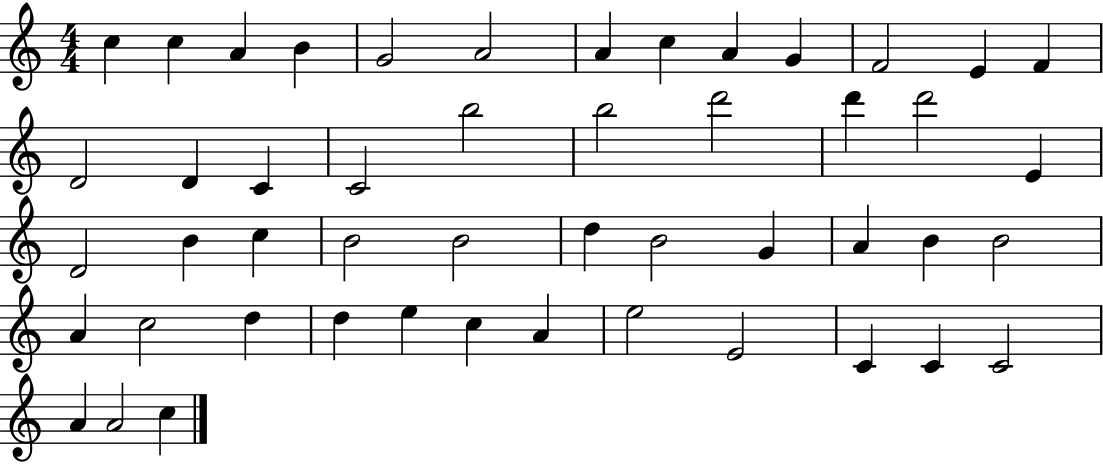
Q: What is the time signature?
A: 4/4